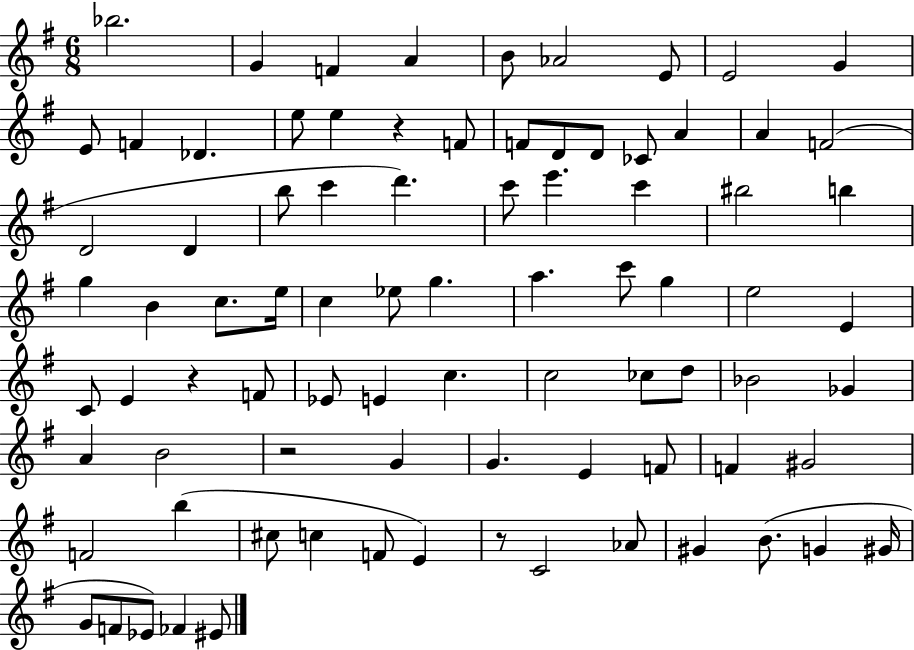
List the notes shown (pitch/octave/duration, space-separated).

Bb5/h. G4/q F4/q A4/q B4/e Ab4/h E4/e E4/h G4/q E4/e F4/q Db4/q. E5/e E5/q R/q F4/e F4/e D4/e D4/e Cb4/e A4/q A4/q F4/h D4/h D4/q B5/e C6/q D6/q. C6/e E6/q. C6/q B#5/h B5/q G5/q B4/q C5/e. E5/s C5/q Eb5/e G5/q. A5/q. C6/e G5/q E5/h E4/q C4/e E4/q R/q F4/e Eb4/e E4/q C5/q. C5/h Cb5/e D5/e Bb4/h Gb4/q A4/q B4/h R/h G4/q G4/q. E4/q F4/e F4/q G#4/h F4/h B5/q C#5/e C5/q F4/e E4/q R/e C4/h Ab4/e G#4/q B4/e. G4/q G#4/s G4/e F4/e Eb4/e Fb4/q E#4/e